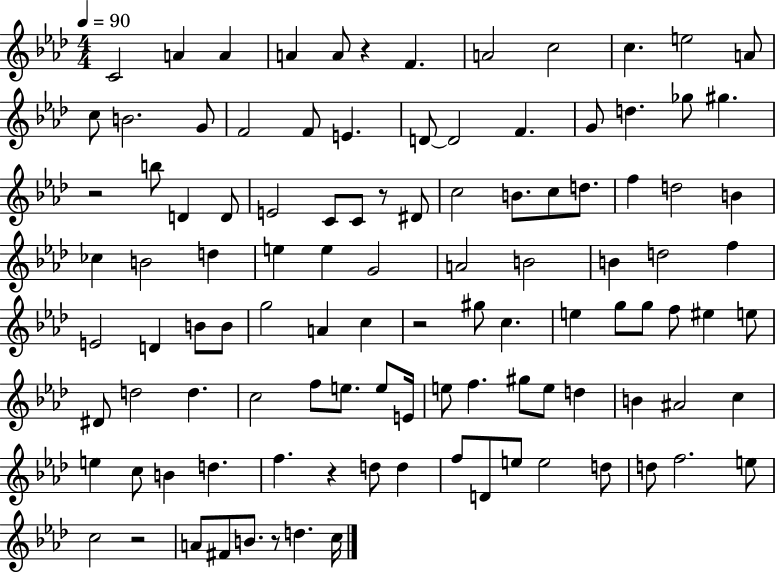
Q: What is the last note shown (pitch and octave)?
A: C5